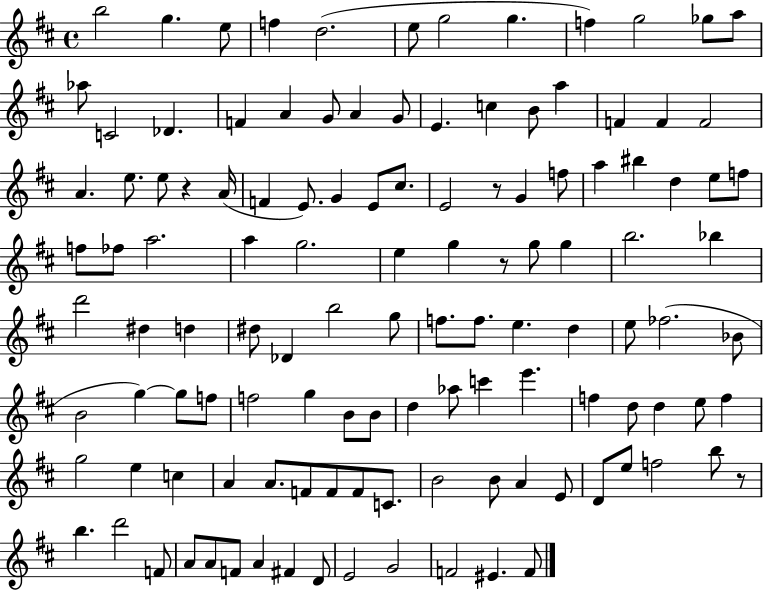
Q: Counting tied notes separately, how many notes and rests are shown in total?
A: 121